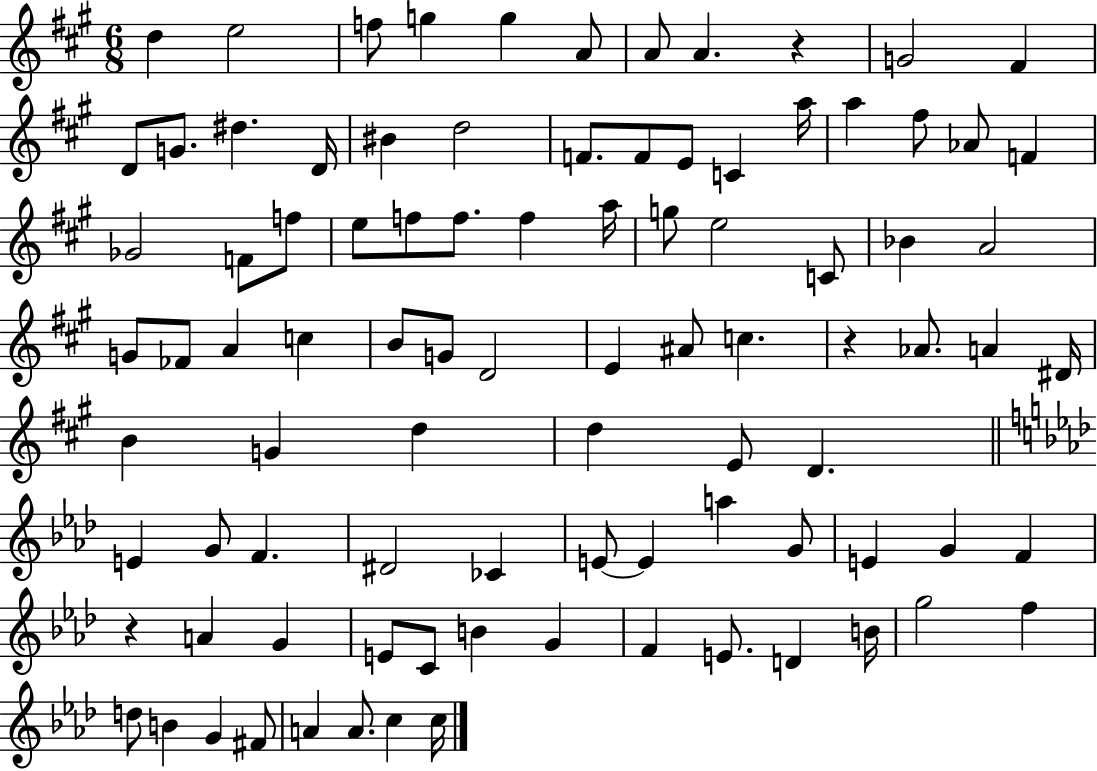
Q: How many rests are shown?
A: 3